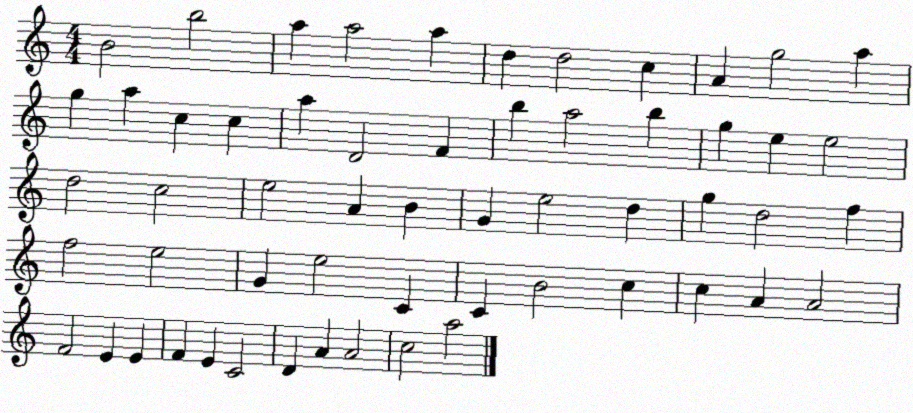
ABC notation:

X:1
T:
M:4/4
L:1/8
K:C
B4 b4 | a2 a4 a2 | d2 d4 c2 | A2 g4 a2 |
g2 a2 c2 c2 | a2 D4 F2 | b2 a4 b2 | g2 e2 e4 |
d4 c4 | e4 A2 B2 | G2 e4 d2 | g2 d4 f2 |
f4 e4 | G2 e4 C2 | C2 B4 c2 | c2 A2 A4 |
F4 E2 E2 | F2 E2 C4 | D2 A2 A4 | c4 a4 |]